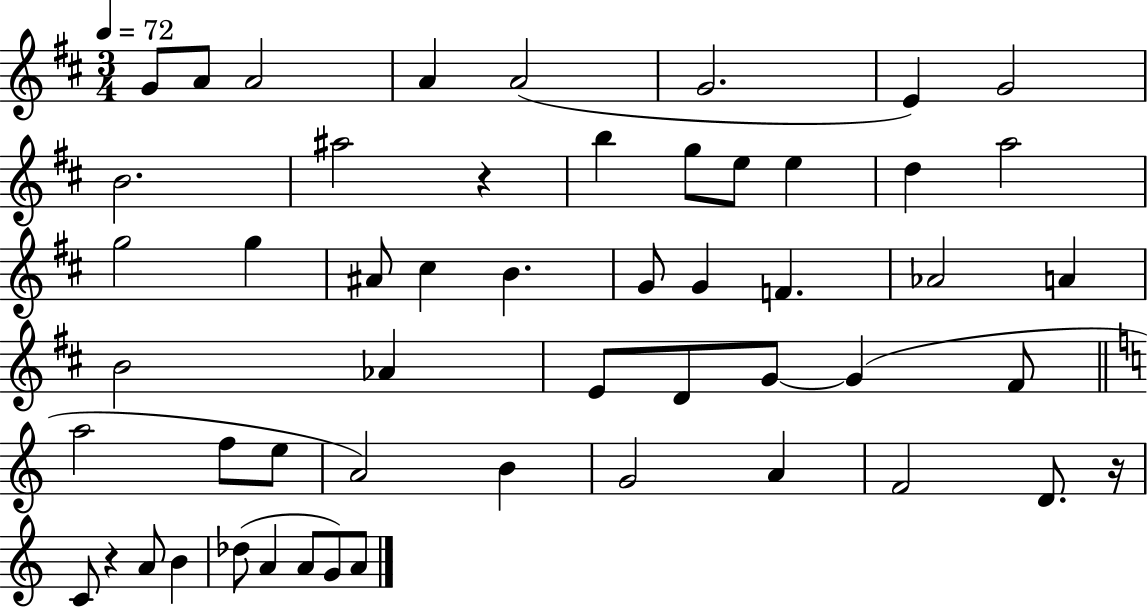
X:1
T:
M:3/4
L:1/8
Q:1/4=72
K:D
G A A4 | A2 (A4 | G6 | E2) G4 |
B6 | ^a4 z2 | b2 g e e2 | d2 a4 |
g4 g2 | ^A c2 B3 | G G2 =F3 | _A4 =A2 |
B4 _A2 | E D G- (G2 F ||
K:C
a4 f e | A4) B2 | G4 A2 | F4 D3/2 z/2 |
C z2 A B2 | (_d A2 A G) A |]